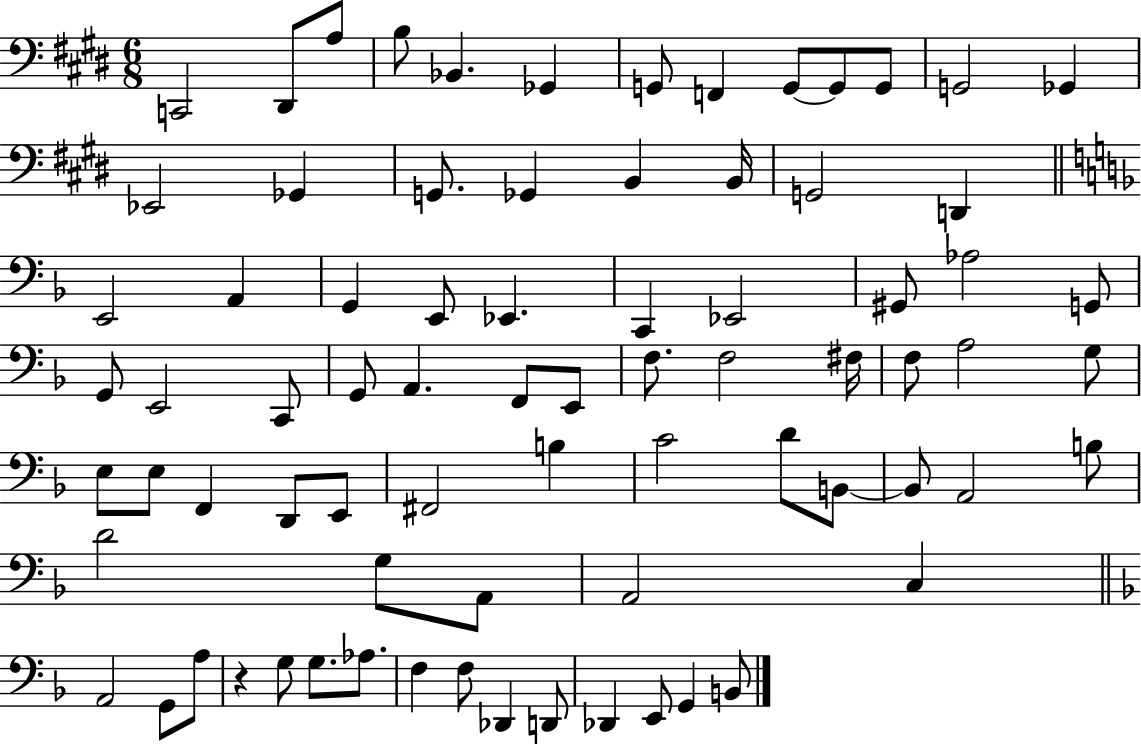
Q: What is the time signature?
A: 6/8